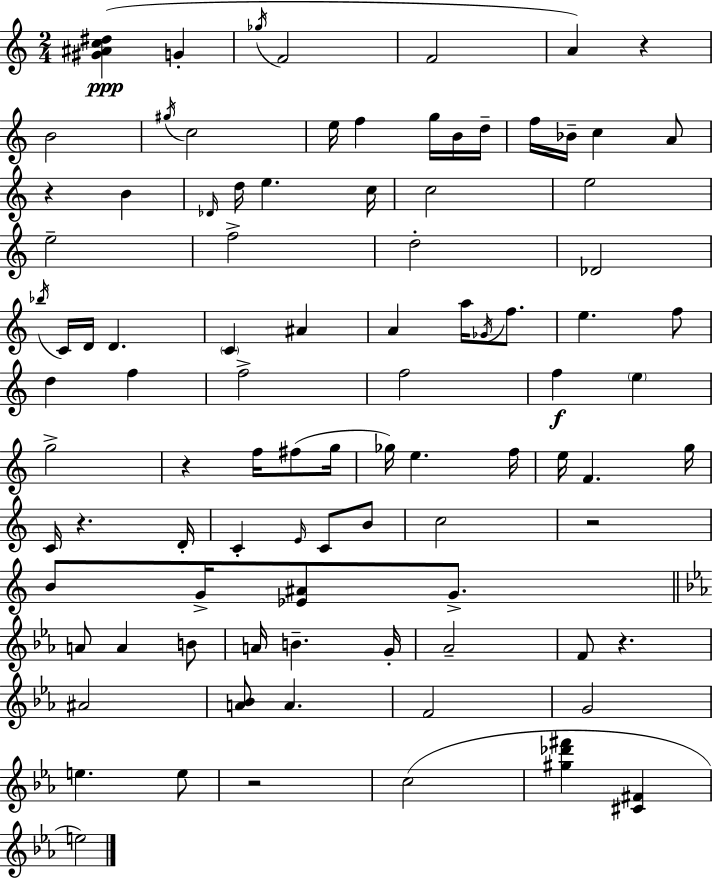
{
  \clef treble
  \numericTimeSignature
  \time 2/4
  \key c \major
  <gis' ais' c'' dis''>4(\ppp g'4-. | \acciaccatura { ges''16 } f'2 | f'2 | a'4) r4 | \break b'2 | \acciaccatura { gis''16 } c''2 | e''16 f''4 g''16 b'16 d''16-- | f''16 bes'16-- c''4 a'8 | \break r4 b'4 | \grace { des'16 } d''16 e''4. c''16 | c''2 | e''2 | \break e''2-- | f''2-> | d''2-. | des'2 | \break \acciaccatura { bes''16 } c'16 d'16 d'4. | \parenthesize c'4 ais'4 | a'4 a''16 \acciaccatura { ges'16 } f''8. | e''4. f''8 | \break d''4 f''4 | f''2-> | f''2 | f''4\f \parenthesize e''4 | \break g''2-> | r4 f''16 fis''8( g''16 | ges''16) e''4. f''16 | e''16 f'4. g''16 | \break c'16 r4. d'16-. | c'4-. \grace { e'16 } c'8 b'8 | c''2 | r2 | \break b'8 g'16-> <ees' ais'>8 g'8.-> | \bar "||" \break \key ees \major a'8 a'4 b'8 | a'16 b'4.-- g'16-. | aes'2-- | f'8 r4. | \break ais'2 | <a' bes'>8 a'4. | f'2 | g'2 | \break e''4. e''8 | r2 | c''2( | <gis'' des''' fis'''>4 <cis' fis'>4 | \break e''2) | \bar "|."
}